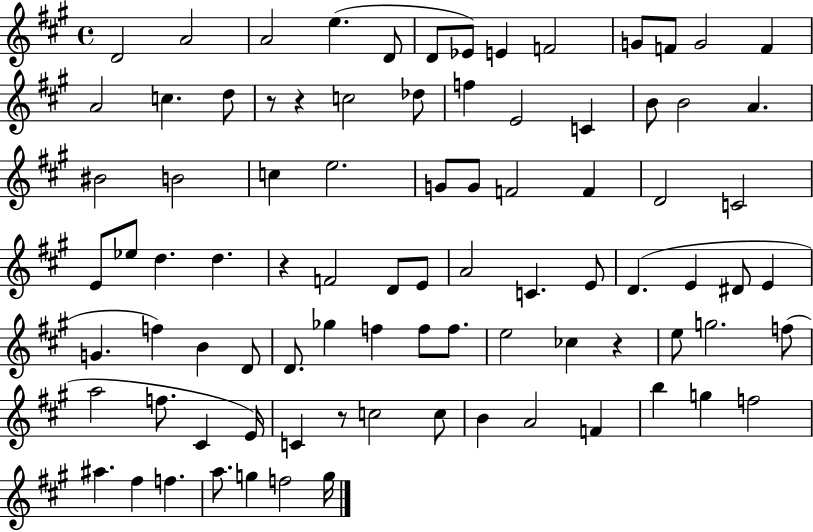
X:1
T:
M:C
L:1/8
K:A
D4 A4 | A4 (e3 D | D _E) =E2 =F4 | =G =F =G4 =F2 |
A4 =c3 d | z z2 =c4 _d | =f2 E4 =C2 | B B4 A3 |
^B4 =B4 | =c2 e6 | =G =G =F4 =F2 | D4 =C4 |
E _e d3 d3 | z2 =F4 D E | A4 =C3 E | (D3 E2 ^D E2 |
=G3 =f2) B2 D | D3/2 _g2 =f2 =f =f3/2 | e4 _c2 z2 | e =g6 (=f |
a4 =f3/2 C2 E/2) | =C2 z =c4 =c | B2 A4 =F2 | b2 =g2 =f4 |
^a3 f2 =f3 | a3/2 =g2 =f4 =g/2 |]